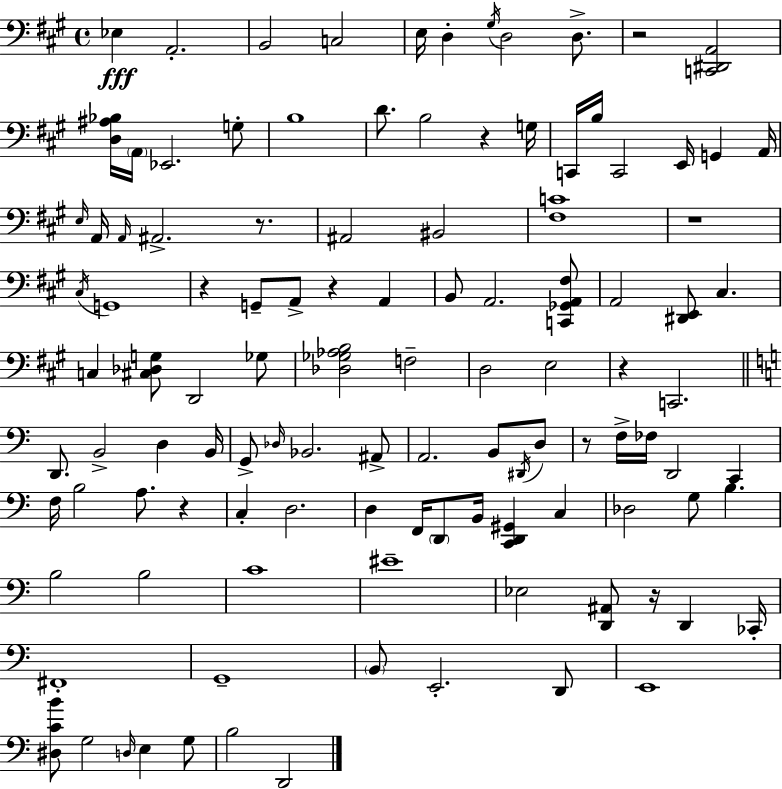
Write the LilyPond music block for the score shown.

{
  \clef bass
  \time 4/4
  \defaultTimeSignature
  \key a \major
  ees4\fff a,2.-. | b,2 c2 | e16 d4-. \acciaccatura { gis16 } d2 d8.-> | r2 <c, dis, a,>2 | \break <d ais bes>16 \parenthesize a,16 ees,2. g8-. | b1 | d'8. b2 r4 g16 | c,16 b16 c,2 e,16 g,4 a,16 | \break \grace { e16 } a,16 \grace { a,16 } ais,2.-> r8. | ais,2 bis,2 | <fis c'>1 | r1 | \break \acciaccatura { cis16 } g,1 | r4 g,8-- a,8-> r4 a,4 | b,8 a,2. <c, ges, a, fis>8 | a,2 <dis, e,>8 cis4. | \break c4 <cis des g>8 d,2 ges8 | <des ges aes b>2 f2-- | d2 e2 | r4 c,2. | \break \bar "||" \break \key c \major d,8. b,2-> d4 b,16 | g,8-> \grace { des16 } bes,2. ais,8-> | a,2. b,8 \acciaccatura { dis,16 } d8 | r8 f16-> fes16 d,2 c,4 | \break f16 b2 a8. r4 | c4-. d2. | d4 f,16 \parenthesize d,8 b,16 <c, d, gis,>4 c4 | des2 g8 b4. | \break b2 b2 | c'1 | eis'1-- | ees2 <d, ais,>8 r16 d,4 ces,16-. | \break fis,1-. | g,1-- | \parenthesize b,8 e,2.-. d,8 | e,1 | \break <dis c' b'>8 g2 \grace { d16 } e4 g8 | b2 d,2 | \bar "|."
}